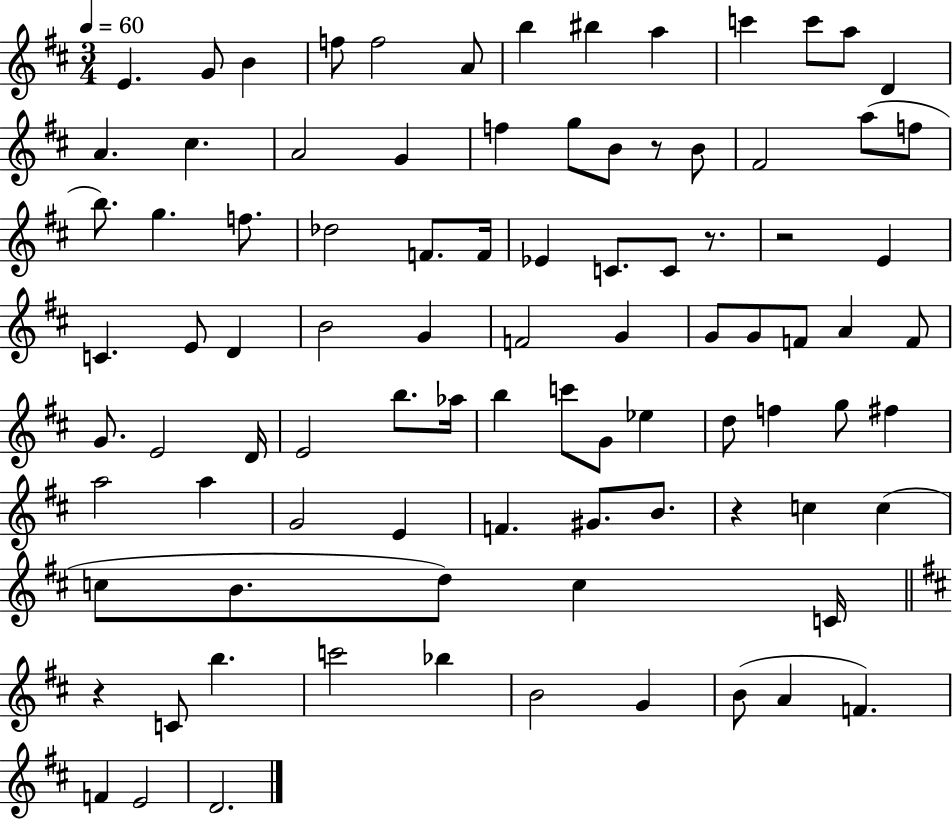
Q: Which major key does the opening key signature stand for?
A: D major